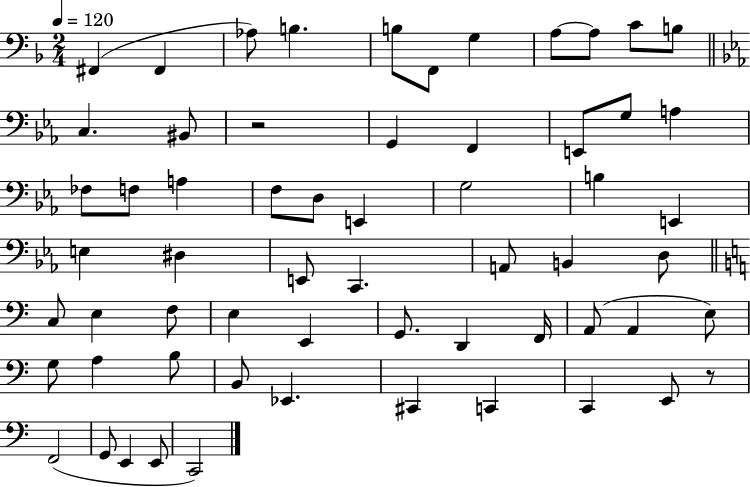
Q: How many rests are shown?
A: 2